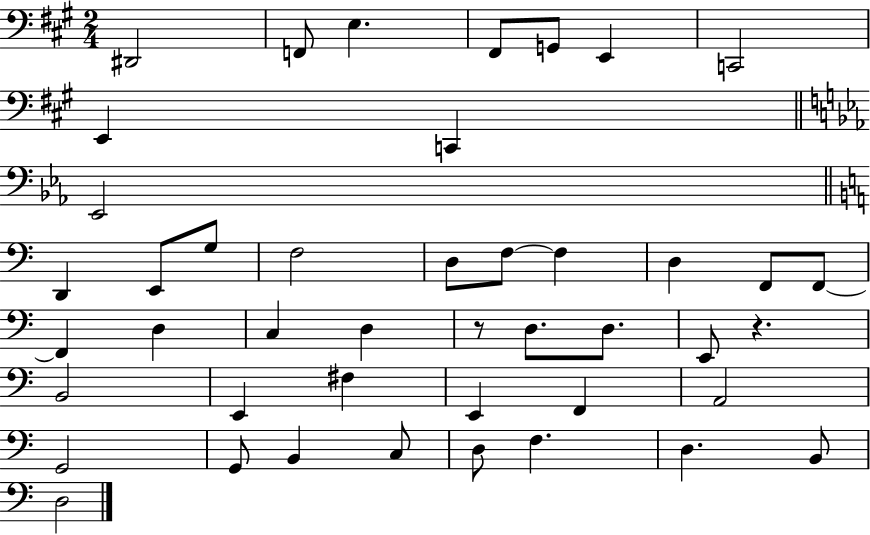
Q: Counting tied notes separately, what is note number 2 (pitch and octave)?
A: F2